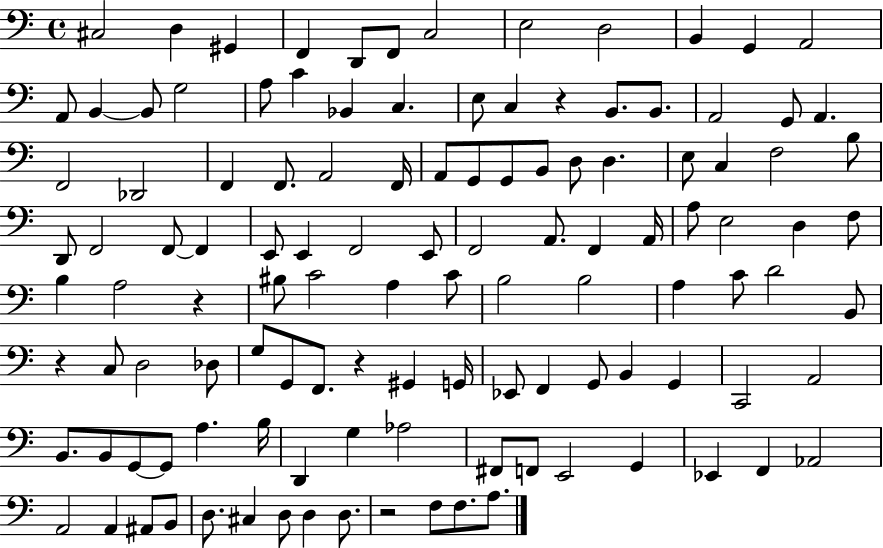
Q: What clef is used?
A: bass